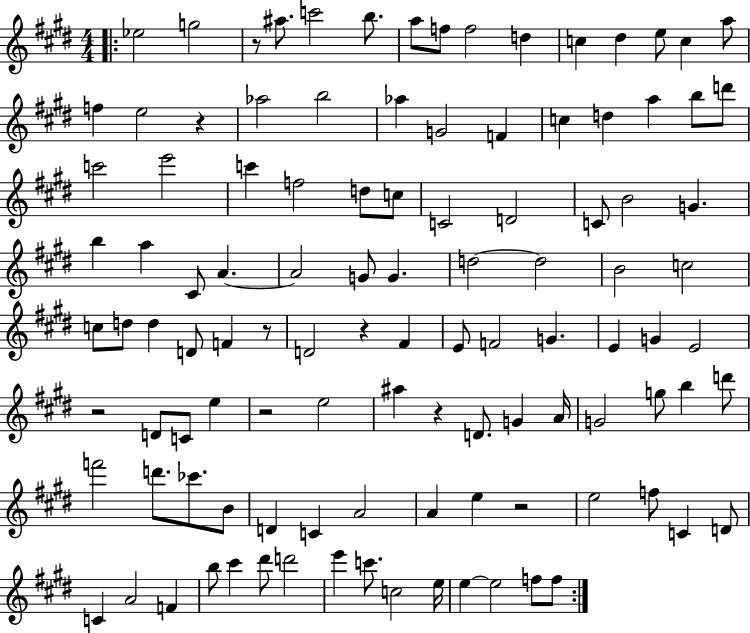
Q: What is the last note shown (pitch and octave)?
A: F5